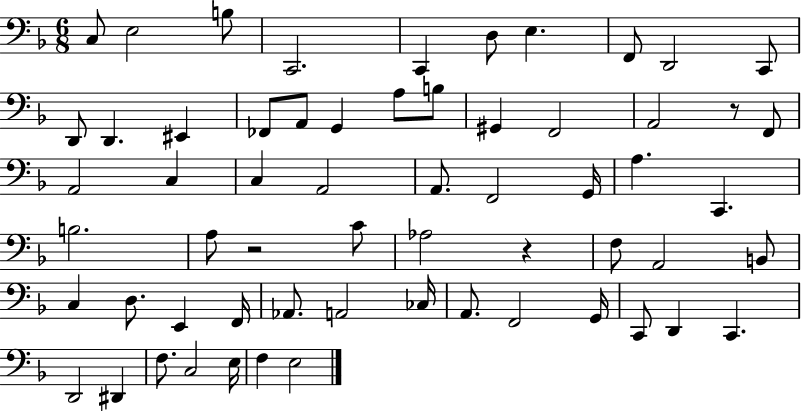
X:1
T:
M:6/8
L:1/8
K:F clef=bass
C, E,4 =B, | C,,6 | C,,2 D, E,3 | F,, D,,4 C,, |
D,, D,,3 ^E,,2 | _F,, A,, G,,2 A, =B, | ^G,,2 F,,4 | A,,4 z F,, |
A,,4 C,2 | C,2 A,,4 | A,,3/2 F,,4 G,,/2 | A,3 C,,3 |
=B,6 | A, z4 C | _A,4 z2 | F, A,,4 =B,, |
C,2 D,3/2 E,,2 F,,/2 | _A,,3/2 =A,,4 _C,/2 | A,,3/2 F,,4 G,,/2 | C,, D,,2 C,,3 |
D,,4 ^D,,2 | F,3/2 C,4 E,/2 | F,2 E,4 |]